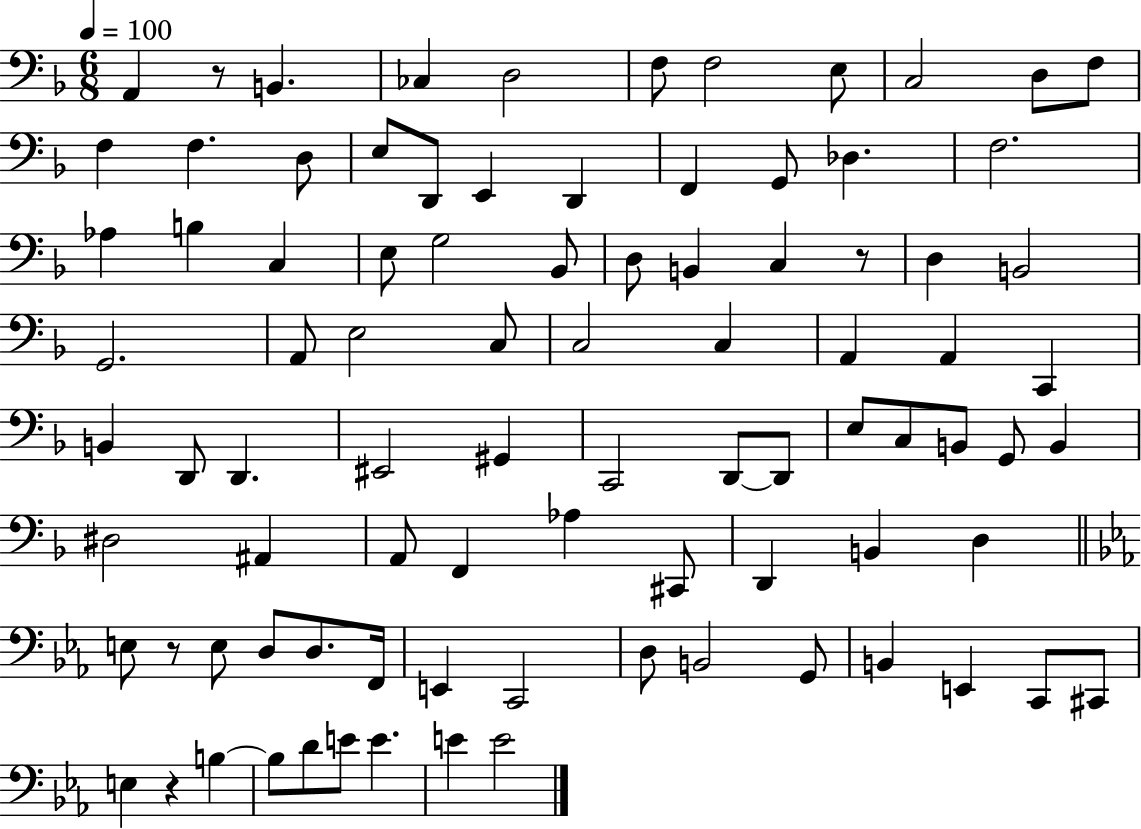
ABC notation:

X:1
T:
M:6/8
L:1/8
Q:1/4=100
K:F clef=bass
A,,2 z =B,,3 | _C,2 D,4 | F, F,4 E, | C,4 D, F, |
F,2 F,3 D, | E, D,, E,,2 D,,2 | F,,2 G,, _D,3 | F,6 |
_A,2 =B,2 C,2 | E, G,4 B,, | D, =B,,2 C,2 z | D,2 =B,,4 |
G,,6 | A,, E,4 C, | C,4 C,2 | A,,2 A,,2 C,,2 |
=B,,2 D,, D,,3 | ^E,,4 ^G,,2 | C,,4 D,,- D,, | E, C, =B,, G,, =B,,2 |
^D,4 ^A,,2 | A,, F,,2 _A,2 ^C,, | D,,2 =B,,2 D,2 ||
K:Eb clef=bass
=E, z =E, D, D,3/2 F,,/2 | =E,,2 C,,4 | D, =B,,4 G,, | =B,,2 =E,,2 C,, ^C,, |
=E,2 z2 =B,2- | =B, D =E =E3 | =E2 =E4 |]